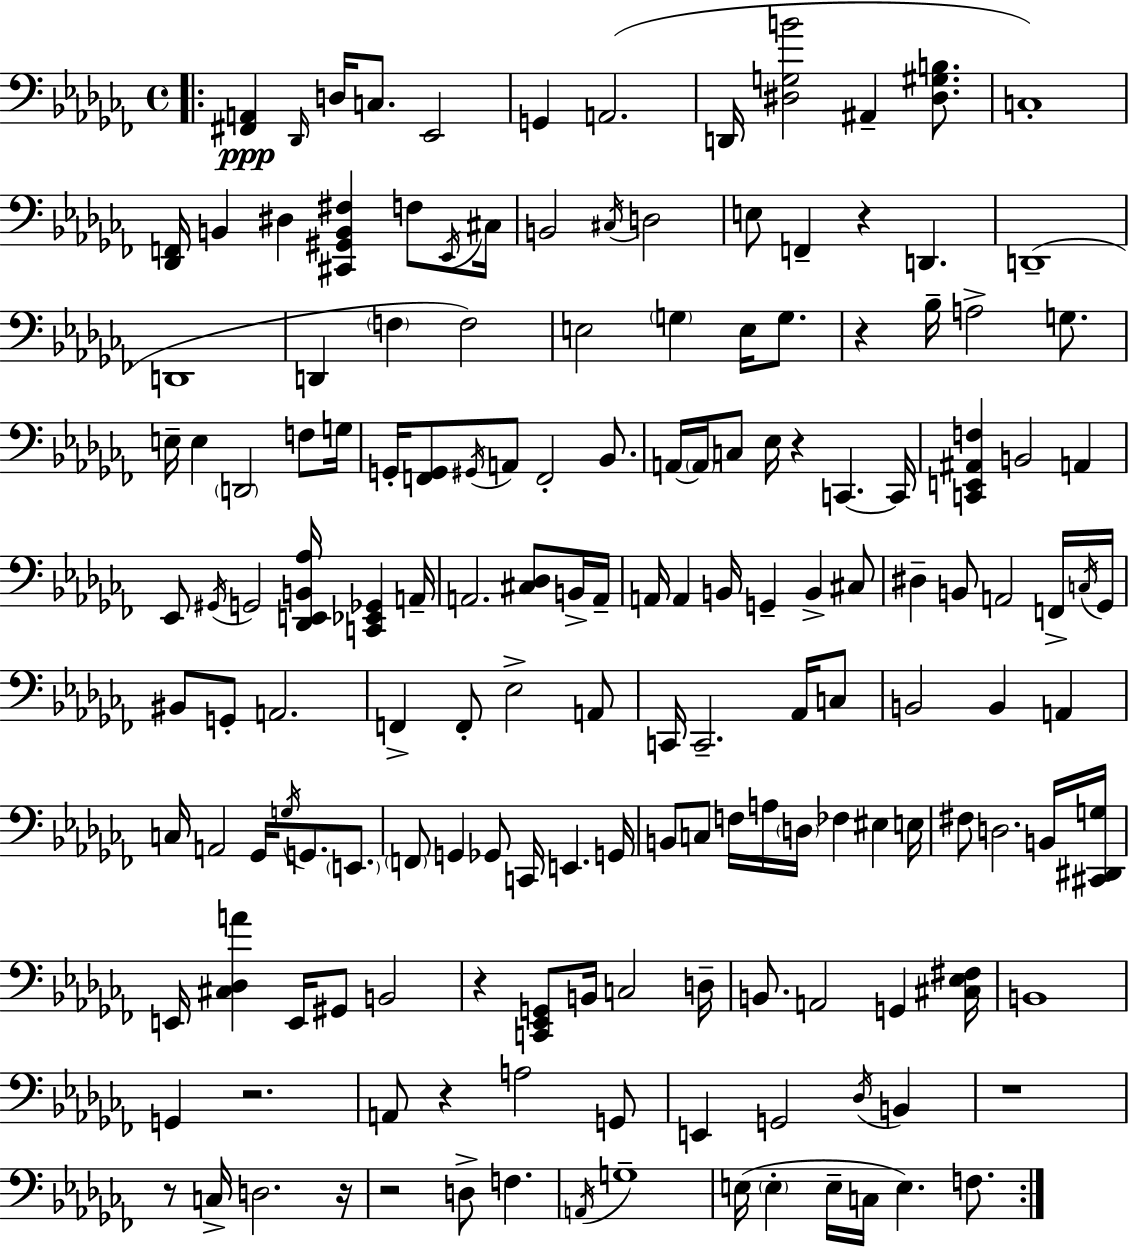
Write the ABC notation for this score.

X:1
T:
M:C
L:1/8
K:Abm clef=bass
|: !ppp![^F,,=A,,]2 {D,,/2} =D,/2 =C,3/2 E,,4 | =G,,2 (=A,,6 | =D,,/2 [^D,=G,=B]4 !tenuto!^A,,2 [^D,^G,=B,]3/2 | .=C,8) |
[D,,=F,,]/2 =B,,2 ^D,2 [^C,,^G,,=B,,^F,]2 =F, {/E,,/2} ^C,/2 | =B,,4 {/^C,/2} =D,4 | =E, !tenuto!=F,,2 z2 =D,,3 | (!tenuto!=D,,8 |
=D,,8 | =D,,2 =F,2 =F,4) | =E,4 =G,2 =E,/2 =G,3/2 | z2 !tenuto!B,/2 !accent!=A,4 =G,3/2 |
!tenuto!=E,/2 =E,2 =D,,4 =F, =G,/2 | .=G,,/2 [=F,,=G,,] {/^G,,/2} =A,, .=F,,4 B,,3/2 | =A,,/2- =A,,/2 =C, E,/2 z2 =C,,3- =C,,/2 | [=C,,=E,,^A,,=F,]2 =B,,4 =A,,2 |
E,, {/^G,,/2} =G,,4 [D,,=E,,=B,,A,]/2 [=C,,_E,,_G,,]2 !tenuto!=A,,/2 | =A,,6 [^C,D,] !accent!=B,,/2 !tenuto!=A,,/2 | =A,,/2 =A,,2 =B,,/2 !tenuto!=G,,2 !accent!=B,,2 ^C, | !tenuto!^D,2 =B,, =A,,4 !accent!=F,,/2 {/=C,/2} G,,/2 |
^B,, .=G,, =A,,6 | !accent!=F,,2 .=F,, !accent!E,4 =A,, | =C,,/2 !tenuto!=C,,6 A,,/2 =C, | =B,,4 =B,,2 =A,,2 |
=C,/2 =A,,4 G,,/2 {/=G,/2} =G,,3/2 =E,,3/2 | =F,, =G,,2 _G,, =C,,/2 =E,,3 =G,,/2 | =B,, =C, =F,/2 =A,/2 =D,/2 _F,2 ^E,2 =E,/2 | ^F, =D,6 =B,,/2 [^C,,^D,,=G,]/2 |
=E,,/2 [^C,D,=A]2 =E,,/2 ^G,, =B,,4 | z2 [=C,,E,,=G,,] =B,,/2 =C,4 !tenuto!=D,/2 | =B,,3/2 =A,,4 =G,,2 [^C,E,^F,]/2 | =B,,8 |
=G,,2 z6 | =A,, z2 =A,4 =G,, | =E,,2 =G,,4 {/D,/2} =B,,2 | z8 |
z !accent!=C,/2 =D,6 z/2 | z4 !accent!=D, =F,3 | {/=A,,/2} !tenuto!=G,8 | (=E,/2 .=E,2 !tenuto!=E,/2 =C,/2 =E,3) =F,3/2 :|